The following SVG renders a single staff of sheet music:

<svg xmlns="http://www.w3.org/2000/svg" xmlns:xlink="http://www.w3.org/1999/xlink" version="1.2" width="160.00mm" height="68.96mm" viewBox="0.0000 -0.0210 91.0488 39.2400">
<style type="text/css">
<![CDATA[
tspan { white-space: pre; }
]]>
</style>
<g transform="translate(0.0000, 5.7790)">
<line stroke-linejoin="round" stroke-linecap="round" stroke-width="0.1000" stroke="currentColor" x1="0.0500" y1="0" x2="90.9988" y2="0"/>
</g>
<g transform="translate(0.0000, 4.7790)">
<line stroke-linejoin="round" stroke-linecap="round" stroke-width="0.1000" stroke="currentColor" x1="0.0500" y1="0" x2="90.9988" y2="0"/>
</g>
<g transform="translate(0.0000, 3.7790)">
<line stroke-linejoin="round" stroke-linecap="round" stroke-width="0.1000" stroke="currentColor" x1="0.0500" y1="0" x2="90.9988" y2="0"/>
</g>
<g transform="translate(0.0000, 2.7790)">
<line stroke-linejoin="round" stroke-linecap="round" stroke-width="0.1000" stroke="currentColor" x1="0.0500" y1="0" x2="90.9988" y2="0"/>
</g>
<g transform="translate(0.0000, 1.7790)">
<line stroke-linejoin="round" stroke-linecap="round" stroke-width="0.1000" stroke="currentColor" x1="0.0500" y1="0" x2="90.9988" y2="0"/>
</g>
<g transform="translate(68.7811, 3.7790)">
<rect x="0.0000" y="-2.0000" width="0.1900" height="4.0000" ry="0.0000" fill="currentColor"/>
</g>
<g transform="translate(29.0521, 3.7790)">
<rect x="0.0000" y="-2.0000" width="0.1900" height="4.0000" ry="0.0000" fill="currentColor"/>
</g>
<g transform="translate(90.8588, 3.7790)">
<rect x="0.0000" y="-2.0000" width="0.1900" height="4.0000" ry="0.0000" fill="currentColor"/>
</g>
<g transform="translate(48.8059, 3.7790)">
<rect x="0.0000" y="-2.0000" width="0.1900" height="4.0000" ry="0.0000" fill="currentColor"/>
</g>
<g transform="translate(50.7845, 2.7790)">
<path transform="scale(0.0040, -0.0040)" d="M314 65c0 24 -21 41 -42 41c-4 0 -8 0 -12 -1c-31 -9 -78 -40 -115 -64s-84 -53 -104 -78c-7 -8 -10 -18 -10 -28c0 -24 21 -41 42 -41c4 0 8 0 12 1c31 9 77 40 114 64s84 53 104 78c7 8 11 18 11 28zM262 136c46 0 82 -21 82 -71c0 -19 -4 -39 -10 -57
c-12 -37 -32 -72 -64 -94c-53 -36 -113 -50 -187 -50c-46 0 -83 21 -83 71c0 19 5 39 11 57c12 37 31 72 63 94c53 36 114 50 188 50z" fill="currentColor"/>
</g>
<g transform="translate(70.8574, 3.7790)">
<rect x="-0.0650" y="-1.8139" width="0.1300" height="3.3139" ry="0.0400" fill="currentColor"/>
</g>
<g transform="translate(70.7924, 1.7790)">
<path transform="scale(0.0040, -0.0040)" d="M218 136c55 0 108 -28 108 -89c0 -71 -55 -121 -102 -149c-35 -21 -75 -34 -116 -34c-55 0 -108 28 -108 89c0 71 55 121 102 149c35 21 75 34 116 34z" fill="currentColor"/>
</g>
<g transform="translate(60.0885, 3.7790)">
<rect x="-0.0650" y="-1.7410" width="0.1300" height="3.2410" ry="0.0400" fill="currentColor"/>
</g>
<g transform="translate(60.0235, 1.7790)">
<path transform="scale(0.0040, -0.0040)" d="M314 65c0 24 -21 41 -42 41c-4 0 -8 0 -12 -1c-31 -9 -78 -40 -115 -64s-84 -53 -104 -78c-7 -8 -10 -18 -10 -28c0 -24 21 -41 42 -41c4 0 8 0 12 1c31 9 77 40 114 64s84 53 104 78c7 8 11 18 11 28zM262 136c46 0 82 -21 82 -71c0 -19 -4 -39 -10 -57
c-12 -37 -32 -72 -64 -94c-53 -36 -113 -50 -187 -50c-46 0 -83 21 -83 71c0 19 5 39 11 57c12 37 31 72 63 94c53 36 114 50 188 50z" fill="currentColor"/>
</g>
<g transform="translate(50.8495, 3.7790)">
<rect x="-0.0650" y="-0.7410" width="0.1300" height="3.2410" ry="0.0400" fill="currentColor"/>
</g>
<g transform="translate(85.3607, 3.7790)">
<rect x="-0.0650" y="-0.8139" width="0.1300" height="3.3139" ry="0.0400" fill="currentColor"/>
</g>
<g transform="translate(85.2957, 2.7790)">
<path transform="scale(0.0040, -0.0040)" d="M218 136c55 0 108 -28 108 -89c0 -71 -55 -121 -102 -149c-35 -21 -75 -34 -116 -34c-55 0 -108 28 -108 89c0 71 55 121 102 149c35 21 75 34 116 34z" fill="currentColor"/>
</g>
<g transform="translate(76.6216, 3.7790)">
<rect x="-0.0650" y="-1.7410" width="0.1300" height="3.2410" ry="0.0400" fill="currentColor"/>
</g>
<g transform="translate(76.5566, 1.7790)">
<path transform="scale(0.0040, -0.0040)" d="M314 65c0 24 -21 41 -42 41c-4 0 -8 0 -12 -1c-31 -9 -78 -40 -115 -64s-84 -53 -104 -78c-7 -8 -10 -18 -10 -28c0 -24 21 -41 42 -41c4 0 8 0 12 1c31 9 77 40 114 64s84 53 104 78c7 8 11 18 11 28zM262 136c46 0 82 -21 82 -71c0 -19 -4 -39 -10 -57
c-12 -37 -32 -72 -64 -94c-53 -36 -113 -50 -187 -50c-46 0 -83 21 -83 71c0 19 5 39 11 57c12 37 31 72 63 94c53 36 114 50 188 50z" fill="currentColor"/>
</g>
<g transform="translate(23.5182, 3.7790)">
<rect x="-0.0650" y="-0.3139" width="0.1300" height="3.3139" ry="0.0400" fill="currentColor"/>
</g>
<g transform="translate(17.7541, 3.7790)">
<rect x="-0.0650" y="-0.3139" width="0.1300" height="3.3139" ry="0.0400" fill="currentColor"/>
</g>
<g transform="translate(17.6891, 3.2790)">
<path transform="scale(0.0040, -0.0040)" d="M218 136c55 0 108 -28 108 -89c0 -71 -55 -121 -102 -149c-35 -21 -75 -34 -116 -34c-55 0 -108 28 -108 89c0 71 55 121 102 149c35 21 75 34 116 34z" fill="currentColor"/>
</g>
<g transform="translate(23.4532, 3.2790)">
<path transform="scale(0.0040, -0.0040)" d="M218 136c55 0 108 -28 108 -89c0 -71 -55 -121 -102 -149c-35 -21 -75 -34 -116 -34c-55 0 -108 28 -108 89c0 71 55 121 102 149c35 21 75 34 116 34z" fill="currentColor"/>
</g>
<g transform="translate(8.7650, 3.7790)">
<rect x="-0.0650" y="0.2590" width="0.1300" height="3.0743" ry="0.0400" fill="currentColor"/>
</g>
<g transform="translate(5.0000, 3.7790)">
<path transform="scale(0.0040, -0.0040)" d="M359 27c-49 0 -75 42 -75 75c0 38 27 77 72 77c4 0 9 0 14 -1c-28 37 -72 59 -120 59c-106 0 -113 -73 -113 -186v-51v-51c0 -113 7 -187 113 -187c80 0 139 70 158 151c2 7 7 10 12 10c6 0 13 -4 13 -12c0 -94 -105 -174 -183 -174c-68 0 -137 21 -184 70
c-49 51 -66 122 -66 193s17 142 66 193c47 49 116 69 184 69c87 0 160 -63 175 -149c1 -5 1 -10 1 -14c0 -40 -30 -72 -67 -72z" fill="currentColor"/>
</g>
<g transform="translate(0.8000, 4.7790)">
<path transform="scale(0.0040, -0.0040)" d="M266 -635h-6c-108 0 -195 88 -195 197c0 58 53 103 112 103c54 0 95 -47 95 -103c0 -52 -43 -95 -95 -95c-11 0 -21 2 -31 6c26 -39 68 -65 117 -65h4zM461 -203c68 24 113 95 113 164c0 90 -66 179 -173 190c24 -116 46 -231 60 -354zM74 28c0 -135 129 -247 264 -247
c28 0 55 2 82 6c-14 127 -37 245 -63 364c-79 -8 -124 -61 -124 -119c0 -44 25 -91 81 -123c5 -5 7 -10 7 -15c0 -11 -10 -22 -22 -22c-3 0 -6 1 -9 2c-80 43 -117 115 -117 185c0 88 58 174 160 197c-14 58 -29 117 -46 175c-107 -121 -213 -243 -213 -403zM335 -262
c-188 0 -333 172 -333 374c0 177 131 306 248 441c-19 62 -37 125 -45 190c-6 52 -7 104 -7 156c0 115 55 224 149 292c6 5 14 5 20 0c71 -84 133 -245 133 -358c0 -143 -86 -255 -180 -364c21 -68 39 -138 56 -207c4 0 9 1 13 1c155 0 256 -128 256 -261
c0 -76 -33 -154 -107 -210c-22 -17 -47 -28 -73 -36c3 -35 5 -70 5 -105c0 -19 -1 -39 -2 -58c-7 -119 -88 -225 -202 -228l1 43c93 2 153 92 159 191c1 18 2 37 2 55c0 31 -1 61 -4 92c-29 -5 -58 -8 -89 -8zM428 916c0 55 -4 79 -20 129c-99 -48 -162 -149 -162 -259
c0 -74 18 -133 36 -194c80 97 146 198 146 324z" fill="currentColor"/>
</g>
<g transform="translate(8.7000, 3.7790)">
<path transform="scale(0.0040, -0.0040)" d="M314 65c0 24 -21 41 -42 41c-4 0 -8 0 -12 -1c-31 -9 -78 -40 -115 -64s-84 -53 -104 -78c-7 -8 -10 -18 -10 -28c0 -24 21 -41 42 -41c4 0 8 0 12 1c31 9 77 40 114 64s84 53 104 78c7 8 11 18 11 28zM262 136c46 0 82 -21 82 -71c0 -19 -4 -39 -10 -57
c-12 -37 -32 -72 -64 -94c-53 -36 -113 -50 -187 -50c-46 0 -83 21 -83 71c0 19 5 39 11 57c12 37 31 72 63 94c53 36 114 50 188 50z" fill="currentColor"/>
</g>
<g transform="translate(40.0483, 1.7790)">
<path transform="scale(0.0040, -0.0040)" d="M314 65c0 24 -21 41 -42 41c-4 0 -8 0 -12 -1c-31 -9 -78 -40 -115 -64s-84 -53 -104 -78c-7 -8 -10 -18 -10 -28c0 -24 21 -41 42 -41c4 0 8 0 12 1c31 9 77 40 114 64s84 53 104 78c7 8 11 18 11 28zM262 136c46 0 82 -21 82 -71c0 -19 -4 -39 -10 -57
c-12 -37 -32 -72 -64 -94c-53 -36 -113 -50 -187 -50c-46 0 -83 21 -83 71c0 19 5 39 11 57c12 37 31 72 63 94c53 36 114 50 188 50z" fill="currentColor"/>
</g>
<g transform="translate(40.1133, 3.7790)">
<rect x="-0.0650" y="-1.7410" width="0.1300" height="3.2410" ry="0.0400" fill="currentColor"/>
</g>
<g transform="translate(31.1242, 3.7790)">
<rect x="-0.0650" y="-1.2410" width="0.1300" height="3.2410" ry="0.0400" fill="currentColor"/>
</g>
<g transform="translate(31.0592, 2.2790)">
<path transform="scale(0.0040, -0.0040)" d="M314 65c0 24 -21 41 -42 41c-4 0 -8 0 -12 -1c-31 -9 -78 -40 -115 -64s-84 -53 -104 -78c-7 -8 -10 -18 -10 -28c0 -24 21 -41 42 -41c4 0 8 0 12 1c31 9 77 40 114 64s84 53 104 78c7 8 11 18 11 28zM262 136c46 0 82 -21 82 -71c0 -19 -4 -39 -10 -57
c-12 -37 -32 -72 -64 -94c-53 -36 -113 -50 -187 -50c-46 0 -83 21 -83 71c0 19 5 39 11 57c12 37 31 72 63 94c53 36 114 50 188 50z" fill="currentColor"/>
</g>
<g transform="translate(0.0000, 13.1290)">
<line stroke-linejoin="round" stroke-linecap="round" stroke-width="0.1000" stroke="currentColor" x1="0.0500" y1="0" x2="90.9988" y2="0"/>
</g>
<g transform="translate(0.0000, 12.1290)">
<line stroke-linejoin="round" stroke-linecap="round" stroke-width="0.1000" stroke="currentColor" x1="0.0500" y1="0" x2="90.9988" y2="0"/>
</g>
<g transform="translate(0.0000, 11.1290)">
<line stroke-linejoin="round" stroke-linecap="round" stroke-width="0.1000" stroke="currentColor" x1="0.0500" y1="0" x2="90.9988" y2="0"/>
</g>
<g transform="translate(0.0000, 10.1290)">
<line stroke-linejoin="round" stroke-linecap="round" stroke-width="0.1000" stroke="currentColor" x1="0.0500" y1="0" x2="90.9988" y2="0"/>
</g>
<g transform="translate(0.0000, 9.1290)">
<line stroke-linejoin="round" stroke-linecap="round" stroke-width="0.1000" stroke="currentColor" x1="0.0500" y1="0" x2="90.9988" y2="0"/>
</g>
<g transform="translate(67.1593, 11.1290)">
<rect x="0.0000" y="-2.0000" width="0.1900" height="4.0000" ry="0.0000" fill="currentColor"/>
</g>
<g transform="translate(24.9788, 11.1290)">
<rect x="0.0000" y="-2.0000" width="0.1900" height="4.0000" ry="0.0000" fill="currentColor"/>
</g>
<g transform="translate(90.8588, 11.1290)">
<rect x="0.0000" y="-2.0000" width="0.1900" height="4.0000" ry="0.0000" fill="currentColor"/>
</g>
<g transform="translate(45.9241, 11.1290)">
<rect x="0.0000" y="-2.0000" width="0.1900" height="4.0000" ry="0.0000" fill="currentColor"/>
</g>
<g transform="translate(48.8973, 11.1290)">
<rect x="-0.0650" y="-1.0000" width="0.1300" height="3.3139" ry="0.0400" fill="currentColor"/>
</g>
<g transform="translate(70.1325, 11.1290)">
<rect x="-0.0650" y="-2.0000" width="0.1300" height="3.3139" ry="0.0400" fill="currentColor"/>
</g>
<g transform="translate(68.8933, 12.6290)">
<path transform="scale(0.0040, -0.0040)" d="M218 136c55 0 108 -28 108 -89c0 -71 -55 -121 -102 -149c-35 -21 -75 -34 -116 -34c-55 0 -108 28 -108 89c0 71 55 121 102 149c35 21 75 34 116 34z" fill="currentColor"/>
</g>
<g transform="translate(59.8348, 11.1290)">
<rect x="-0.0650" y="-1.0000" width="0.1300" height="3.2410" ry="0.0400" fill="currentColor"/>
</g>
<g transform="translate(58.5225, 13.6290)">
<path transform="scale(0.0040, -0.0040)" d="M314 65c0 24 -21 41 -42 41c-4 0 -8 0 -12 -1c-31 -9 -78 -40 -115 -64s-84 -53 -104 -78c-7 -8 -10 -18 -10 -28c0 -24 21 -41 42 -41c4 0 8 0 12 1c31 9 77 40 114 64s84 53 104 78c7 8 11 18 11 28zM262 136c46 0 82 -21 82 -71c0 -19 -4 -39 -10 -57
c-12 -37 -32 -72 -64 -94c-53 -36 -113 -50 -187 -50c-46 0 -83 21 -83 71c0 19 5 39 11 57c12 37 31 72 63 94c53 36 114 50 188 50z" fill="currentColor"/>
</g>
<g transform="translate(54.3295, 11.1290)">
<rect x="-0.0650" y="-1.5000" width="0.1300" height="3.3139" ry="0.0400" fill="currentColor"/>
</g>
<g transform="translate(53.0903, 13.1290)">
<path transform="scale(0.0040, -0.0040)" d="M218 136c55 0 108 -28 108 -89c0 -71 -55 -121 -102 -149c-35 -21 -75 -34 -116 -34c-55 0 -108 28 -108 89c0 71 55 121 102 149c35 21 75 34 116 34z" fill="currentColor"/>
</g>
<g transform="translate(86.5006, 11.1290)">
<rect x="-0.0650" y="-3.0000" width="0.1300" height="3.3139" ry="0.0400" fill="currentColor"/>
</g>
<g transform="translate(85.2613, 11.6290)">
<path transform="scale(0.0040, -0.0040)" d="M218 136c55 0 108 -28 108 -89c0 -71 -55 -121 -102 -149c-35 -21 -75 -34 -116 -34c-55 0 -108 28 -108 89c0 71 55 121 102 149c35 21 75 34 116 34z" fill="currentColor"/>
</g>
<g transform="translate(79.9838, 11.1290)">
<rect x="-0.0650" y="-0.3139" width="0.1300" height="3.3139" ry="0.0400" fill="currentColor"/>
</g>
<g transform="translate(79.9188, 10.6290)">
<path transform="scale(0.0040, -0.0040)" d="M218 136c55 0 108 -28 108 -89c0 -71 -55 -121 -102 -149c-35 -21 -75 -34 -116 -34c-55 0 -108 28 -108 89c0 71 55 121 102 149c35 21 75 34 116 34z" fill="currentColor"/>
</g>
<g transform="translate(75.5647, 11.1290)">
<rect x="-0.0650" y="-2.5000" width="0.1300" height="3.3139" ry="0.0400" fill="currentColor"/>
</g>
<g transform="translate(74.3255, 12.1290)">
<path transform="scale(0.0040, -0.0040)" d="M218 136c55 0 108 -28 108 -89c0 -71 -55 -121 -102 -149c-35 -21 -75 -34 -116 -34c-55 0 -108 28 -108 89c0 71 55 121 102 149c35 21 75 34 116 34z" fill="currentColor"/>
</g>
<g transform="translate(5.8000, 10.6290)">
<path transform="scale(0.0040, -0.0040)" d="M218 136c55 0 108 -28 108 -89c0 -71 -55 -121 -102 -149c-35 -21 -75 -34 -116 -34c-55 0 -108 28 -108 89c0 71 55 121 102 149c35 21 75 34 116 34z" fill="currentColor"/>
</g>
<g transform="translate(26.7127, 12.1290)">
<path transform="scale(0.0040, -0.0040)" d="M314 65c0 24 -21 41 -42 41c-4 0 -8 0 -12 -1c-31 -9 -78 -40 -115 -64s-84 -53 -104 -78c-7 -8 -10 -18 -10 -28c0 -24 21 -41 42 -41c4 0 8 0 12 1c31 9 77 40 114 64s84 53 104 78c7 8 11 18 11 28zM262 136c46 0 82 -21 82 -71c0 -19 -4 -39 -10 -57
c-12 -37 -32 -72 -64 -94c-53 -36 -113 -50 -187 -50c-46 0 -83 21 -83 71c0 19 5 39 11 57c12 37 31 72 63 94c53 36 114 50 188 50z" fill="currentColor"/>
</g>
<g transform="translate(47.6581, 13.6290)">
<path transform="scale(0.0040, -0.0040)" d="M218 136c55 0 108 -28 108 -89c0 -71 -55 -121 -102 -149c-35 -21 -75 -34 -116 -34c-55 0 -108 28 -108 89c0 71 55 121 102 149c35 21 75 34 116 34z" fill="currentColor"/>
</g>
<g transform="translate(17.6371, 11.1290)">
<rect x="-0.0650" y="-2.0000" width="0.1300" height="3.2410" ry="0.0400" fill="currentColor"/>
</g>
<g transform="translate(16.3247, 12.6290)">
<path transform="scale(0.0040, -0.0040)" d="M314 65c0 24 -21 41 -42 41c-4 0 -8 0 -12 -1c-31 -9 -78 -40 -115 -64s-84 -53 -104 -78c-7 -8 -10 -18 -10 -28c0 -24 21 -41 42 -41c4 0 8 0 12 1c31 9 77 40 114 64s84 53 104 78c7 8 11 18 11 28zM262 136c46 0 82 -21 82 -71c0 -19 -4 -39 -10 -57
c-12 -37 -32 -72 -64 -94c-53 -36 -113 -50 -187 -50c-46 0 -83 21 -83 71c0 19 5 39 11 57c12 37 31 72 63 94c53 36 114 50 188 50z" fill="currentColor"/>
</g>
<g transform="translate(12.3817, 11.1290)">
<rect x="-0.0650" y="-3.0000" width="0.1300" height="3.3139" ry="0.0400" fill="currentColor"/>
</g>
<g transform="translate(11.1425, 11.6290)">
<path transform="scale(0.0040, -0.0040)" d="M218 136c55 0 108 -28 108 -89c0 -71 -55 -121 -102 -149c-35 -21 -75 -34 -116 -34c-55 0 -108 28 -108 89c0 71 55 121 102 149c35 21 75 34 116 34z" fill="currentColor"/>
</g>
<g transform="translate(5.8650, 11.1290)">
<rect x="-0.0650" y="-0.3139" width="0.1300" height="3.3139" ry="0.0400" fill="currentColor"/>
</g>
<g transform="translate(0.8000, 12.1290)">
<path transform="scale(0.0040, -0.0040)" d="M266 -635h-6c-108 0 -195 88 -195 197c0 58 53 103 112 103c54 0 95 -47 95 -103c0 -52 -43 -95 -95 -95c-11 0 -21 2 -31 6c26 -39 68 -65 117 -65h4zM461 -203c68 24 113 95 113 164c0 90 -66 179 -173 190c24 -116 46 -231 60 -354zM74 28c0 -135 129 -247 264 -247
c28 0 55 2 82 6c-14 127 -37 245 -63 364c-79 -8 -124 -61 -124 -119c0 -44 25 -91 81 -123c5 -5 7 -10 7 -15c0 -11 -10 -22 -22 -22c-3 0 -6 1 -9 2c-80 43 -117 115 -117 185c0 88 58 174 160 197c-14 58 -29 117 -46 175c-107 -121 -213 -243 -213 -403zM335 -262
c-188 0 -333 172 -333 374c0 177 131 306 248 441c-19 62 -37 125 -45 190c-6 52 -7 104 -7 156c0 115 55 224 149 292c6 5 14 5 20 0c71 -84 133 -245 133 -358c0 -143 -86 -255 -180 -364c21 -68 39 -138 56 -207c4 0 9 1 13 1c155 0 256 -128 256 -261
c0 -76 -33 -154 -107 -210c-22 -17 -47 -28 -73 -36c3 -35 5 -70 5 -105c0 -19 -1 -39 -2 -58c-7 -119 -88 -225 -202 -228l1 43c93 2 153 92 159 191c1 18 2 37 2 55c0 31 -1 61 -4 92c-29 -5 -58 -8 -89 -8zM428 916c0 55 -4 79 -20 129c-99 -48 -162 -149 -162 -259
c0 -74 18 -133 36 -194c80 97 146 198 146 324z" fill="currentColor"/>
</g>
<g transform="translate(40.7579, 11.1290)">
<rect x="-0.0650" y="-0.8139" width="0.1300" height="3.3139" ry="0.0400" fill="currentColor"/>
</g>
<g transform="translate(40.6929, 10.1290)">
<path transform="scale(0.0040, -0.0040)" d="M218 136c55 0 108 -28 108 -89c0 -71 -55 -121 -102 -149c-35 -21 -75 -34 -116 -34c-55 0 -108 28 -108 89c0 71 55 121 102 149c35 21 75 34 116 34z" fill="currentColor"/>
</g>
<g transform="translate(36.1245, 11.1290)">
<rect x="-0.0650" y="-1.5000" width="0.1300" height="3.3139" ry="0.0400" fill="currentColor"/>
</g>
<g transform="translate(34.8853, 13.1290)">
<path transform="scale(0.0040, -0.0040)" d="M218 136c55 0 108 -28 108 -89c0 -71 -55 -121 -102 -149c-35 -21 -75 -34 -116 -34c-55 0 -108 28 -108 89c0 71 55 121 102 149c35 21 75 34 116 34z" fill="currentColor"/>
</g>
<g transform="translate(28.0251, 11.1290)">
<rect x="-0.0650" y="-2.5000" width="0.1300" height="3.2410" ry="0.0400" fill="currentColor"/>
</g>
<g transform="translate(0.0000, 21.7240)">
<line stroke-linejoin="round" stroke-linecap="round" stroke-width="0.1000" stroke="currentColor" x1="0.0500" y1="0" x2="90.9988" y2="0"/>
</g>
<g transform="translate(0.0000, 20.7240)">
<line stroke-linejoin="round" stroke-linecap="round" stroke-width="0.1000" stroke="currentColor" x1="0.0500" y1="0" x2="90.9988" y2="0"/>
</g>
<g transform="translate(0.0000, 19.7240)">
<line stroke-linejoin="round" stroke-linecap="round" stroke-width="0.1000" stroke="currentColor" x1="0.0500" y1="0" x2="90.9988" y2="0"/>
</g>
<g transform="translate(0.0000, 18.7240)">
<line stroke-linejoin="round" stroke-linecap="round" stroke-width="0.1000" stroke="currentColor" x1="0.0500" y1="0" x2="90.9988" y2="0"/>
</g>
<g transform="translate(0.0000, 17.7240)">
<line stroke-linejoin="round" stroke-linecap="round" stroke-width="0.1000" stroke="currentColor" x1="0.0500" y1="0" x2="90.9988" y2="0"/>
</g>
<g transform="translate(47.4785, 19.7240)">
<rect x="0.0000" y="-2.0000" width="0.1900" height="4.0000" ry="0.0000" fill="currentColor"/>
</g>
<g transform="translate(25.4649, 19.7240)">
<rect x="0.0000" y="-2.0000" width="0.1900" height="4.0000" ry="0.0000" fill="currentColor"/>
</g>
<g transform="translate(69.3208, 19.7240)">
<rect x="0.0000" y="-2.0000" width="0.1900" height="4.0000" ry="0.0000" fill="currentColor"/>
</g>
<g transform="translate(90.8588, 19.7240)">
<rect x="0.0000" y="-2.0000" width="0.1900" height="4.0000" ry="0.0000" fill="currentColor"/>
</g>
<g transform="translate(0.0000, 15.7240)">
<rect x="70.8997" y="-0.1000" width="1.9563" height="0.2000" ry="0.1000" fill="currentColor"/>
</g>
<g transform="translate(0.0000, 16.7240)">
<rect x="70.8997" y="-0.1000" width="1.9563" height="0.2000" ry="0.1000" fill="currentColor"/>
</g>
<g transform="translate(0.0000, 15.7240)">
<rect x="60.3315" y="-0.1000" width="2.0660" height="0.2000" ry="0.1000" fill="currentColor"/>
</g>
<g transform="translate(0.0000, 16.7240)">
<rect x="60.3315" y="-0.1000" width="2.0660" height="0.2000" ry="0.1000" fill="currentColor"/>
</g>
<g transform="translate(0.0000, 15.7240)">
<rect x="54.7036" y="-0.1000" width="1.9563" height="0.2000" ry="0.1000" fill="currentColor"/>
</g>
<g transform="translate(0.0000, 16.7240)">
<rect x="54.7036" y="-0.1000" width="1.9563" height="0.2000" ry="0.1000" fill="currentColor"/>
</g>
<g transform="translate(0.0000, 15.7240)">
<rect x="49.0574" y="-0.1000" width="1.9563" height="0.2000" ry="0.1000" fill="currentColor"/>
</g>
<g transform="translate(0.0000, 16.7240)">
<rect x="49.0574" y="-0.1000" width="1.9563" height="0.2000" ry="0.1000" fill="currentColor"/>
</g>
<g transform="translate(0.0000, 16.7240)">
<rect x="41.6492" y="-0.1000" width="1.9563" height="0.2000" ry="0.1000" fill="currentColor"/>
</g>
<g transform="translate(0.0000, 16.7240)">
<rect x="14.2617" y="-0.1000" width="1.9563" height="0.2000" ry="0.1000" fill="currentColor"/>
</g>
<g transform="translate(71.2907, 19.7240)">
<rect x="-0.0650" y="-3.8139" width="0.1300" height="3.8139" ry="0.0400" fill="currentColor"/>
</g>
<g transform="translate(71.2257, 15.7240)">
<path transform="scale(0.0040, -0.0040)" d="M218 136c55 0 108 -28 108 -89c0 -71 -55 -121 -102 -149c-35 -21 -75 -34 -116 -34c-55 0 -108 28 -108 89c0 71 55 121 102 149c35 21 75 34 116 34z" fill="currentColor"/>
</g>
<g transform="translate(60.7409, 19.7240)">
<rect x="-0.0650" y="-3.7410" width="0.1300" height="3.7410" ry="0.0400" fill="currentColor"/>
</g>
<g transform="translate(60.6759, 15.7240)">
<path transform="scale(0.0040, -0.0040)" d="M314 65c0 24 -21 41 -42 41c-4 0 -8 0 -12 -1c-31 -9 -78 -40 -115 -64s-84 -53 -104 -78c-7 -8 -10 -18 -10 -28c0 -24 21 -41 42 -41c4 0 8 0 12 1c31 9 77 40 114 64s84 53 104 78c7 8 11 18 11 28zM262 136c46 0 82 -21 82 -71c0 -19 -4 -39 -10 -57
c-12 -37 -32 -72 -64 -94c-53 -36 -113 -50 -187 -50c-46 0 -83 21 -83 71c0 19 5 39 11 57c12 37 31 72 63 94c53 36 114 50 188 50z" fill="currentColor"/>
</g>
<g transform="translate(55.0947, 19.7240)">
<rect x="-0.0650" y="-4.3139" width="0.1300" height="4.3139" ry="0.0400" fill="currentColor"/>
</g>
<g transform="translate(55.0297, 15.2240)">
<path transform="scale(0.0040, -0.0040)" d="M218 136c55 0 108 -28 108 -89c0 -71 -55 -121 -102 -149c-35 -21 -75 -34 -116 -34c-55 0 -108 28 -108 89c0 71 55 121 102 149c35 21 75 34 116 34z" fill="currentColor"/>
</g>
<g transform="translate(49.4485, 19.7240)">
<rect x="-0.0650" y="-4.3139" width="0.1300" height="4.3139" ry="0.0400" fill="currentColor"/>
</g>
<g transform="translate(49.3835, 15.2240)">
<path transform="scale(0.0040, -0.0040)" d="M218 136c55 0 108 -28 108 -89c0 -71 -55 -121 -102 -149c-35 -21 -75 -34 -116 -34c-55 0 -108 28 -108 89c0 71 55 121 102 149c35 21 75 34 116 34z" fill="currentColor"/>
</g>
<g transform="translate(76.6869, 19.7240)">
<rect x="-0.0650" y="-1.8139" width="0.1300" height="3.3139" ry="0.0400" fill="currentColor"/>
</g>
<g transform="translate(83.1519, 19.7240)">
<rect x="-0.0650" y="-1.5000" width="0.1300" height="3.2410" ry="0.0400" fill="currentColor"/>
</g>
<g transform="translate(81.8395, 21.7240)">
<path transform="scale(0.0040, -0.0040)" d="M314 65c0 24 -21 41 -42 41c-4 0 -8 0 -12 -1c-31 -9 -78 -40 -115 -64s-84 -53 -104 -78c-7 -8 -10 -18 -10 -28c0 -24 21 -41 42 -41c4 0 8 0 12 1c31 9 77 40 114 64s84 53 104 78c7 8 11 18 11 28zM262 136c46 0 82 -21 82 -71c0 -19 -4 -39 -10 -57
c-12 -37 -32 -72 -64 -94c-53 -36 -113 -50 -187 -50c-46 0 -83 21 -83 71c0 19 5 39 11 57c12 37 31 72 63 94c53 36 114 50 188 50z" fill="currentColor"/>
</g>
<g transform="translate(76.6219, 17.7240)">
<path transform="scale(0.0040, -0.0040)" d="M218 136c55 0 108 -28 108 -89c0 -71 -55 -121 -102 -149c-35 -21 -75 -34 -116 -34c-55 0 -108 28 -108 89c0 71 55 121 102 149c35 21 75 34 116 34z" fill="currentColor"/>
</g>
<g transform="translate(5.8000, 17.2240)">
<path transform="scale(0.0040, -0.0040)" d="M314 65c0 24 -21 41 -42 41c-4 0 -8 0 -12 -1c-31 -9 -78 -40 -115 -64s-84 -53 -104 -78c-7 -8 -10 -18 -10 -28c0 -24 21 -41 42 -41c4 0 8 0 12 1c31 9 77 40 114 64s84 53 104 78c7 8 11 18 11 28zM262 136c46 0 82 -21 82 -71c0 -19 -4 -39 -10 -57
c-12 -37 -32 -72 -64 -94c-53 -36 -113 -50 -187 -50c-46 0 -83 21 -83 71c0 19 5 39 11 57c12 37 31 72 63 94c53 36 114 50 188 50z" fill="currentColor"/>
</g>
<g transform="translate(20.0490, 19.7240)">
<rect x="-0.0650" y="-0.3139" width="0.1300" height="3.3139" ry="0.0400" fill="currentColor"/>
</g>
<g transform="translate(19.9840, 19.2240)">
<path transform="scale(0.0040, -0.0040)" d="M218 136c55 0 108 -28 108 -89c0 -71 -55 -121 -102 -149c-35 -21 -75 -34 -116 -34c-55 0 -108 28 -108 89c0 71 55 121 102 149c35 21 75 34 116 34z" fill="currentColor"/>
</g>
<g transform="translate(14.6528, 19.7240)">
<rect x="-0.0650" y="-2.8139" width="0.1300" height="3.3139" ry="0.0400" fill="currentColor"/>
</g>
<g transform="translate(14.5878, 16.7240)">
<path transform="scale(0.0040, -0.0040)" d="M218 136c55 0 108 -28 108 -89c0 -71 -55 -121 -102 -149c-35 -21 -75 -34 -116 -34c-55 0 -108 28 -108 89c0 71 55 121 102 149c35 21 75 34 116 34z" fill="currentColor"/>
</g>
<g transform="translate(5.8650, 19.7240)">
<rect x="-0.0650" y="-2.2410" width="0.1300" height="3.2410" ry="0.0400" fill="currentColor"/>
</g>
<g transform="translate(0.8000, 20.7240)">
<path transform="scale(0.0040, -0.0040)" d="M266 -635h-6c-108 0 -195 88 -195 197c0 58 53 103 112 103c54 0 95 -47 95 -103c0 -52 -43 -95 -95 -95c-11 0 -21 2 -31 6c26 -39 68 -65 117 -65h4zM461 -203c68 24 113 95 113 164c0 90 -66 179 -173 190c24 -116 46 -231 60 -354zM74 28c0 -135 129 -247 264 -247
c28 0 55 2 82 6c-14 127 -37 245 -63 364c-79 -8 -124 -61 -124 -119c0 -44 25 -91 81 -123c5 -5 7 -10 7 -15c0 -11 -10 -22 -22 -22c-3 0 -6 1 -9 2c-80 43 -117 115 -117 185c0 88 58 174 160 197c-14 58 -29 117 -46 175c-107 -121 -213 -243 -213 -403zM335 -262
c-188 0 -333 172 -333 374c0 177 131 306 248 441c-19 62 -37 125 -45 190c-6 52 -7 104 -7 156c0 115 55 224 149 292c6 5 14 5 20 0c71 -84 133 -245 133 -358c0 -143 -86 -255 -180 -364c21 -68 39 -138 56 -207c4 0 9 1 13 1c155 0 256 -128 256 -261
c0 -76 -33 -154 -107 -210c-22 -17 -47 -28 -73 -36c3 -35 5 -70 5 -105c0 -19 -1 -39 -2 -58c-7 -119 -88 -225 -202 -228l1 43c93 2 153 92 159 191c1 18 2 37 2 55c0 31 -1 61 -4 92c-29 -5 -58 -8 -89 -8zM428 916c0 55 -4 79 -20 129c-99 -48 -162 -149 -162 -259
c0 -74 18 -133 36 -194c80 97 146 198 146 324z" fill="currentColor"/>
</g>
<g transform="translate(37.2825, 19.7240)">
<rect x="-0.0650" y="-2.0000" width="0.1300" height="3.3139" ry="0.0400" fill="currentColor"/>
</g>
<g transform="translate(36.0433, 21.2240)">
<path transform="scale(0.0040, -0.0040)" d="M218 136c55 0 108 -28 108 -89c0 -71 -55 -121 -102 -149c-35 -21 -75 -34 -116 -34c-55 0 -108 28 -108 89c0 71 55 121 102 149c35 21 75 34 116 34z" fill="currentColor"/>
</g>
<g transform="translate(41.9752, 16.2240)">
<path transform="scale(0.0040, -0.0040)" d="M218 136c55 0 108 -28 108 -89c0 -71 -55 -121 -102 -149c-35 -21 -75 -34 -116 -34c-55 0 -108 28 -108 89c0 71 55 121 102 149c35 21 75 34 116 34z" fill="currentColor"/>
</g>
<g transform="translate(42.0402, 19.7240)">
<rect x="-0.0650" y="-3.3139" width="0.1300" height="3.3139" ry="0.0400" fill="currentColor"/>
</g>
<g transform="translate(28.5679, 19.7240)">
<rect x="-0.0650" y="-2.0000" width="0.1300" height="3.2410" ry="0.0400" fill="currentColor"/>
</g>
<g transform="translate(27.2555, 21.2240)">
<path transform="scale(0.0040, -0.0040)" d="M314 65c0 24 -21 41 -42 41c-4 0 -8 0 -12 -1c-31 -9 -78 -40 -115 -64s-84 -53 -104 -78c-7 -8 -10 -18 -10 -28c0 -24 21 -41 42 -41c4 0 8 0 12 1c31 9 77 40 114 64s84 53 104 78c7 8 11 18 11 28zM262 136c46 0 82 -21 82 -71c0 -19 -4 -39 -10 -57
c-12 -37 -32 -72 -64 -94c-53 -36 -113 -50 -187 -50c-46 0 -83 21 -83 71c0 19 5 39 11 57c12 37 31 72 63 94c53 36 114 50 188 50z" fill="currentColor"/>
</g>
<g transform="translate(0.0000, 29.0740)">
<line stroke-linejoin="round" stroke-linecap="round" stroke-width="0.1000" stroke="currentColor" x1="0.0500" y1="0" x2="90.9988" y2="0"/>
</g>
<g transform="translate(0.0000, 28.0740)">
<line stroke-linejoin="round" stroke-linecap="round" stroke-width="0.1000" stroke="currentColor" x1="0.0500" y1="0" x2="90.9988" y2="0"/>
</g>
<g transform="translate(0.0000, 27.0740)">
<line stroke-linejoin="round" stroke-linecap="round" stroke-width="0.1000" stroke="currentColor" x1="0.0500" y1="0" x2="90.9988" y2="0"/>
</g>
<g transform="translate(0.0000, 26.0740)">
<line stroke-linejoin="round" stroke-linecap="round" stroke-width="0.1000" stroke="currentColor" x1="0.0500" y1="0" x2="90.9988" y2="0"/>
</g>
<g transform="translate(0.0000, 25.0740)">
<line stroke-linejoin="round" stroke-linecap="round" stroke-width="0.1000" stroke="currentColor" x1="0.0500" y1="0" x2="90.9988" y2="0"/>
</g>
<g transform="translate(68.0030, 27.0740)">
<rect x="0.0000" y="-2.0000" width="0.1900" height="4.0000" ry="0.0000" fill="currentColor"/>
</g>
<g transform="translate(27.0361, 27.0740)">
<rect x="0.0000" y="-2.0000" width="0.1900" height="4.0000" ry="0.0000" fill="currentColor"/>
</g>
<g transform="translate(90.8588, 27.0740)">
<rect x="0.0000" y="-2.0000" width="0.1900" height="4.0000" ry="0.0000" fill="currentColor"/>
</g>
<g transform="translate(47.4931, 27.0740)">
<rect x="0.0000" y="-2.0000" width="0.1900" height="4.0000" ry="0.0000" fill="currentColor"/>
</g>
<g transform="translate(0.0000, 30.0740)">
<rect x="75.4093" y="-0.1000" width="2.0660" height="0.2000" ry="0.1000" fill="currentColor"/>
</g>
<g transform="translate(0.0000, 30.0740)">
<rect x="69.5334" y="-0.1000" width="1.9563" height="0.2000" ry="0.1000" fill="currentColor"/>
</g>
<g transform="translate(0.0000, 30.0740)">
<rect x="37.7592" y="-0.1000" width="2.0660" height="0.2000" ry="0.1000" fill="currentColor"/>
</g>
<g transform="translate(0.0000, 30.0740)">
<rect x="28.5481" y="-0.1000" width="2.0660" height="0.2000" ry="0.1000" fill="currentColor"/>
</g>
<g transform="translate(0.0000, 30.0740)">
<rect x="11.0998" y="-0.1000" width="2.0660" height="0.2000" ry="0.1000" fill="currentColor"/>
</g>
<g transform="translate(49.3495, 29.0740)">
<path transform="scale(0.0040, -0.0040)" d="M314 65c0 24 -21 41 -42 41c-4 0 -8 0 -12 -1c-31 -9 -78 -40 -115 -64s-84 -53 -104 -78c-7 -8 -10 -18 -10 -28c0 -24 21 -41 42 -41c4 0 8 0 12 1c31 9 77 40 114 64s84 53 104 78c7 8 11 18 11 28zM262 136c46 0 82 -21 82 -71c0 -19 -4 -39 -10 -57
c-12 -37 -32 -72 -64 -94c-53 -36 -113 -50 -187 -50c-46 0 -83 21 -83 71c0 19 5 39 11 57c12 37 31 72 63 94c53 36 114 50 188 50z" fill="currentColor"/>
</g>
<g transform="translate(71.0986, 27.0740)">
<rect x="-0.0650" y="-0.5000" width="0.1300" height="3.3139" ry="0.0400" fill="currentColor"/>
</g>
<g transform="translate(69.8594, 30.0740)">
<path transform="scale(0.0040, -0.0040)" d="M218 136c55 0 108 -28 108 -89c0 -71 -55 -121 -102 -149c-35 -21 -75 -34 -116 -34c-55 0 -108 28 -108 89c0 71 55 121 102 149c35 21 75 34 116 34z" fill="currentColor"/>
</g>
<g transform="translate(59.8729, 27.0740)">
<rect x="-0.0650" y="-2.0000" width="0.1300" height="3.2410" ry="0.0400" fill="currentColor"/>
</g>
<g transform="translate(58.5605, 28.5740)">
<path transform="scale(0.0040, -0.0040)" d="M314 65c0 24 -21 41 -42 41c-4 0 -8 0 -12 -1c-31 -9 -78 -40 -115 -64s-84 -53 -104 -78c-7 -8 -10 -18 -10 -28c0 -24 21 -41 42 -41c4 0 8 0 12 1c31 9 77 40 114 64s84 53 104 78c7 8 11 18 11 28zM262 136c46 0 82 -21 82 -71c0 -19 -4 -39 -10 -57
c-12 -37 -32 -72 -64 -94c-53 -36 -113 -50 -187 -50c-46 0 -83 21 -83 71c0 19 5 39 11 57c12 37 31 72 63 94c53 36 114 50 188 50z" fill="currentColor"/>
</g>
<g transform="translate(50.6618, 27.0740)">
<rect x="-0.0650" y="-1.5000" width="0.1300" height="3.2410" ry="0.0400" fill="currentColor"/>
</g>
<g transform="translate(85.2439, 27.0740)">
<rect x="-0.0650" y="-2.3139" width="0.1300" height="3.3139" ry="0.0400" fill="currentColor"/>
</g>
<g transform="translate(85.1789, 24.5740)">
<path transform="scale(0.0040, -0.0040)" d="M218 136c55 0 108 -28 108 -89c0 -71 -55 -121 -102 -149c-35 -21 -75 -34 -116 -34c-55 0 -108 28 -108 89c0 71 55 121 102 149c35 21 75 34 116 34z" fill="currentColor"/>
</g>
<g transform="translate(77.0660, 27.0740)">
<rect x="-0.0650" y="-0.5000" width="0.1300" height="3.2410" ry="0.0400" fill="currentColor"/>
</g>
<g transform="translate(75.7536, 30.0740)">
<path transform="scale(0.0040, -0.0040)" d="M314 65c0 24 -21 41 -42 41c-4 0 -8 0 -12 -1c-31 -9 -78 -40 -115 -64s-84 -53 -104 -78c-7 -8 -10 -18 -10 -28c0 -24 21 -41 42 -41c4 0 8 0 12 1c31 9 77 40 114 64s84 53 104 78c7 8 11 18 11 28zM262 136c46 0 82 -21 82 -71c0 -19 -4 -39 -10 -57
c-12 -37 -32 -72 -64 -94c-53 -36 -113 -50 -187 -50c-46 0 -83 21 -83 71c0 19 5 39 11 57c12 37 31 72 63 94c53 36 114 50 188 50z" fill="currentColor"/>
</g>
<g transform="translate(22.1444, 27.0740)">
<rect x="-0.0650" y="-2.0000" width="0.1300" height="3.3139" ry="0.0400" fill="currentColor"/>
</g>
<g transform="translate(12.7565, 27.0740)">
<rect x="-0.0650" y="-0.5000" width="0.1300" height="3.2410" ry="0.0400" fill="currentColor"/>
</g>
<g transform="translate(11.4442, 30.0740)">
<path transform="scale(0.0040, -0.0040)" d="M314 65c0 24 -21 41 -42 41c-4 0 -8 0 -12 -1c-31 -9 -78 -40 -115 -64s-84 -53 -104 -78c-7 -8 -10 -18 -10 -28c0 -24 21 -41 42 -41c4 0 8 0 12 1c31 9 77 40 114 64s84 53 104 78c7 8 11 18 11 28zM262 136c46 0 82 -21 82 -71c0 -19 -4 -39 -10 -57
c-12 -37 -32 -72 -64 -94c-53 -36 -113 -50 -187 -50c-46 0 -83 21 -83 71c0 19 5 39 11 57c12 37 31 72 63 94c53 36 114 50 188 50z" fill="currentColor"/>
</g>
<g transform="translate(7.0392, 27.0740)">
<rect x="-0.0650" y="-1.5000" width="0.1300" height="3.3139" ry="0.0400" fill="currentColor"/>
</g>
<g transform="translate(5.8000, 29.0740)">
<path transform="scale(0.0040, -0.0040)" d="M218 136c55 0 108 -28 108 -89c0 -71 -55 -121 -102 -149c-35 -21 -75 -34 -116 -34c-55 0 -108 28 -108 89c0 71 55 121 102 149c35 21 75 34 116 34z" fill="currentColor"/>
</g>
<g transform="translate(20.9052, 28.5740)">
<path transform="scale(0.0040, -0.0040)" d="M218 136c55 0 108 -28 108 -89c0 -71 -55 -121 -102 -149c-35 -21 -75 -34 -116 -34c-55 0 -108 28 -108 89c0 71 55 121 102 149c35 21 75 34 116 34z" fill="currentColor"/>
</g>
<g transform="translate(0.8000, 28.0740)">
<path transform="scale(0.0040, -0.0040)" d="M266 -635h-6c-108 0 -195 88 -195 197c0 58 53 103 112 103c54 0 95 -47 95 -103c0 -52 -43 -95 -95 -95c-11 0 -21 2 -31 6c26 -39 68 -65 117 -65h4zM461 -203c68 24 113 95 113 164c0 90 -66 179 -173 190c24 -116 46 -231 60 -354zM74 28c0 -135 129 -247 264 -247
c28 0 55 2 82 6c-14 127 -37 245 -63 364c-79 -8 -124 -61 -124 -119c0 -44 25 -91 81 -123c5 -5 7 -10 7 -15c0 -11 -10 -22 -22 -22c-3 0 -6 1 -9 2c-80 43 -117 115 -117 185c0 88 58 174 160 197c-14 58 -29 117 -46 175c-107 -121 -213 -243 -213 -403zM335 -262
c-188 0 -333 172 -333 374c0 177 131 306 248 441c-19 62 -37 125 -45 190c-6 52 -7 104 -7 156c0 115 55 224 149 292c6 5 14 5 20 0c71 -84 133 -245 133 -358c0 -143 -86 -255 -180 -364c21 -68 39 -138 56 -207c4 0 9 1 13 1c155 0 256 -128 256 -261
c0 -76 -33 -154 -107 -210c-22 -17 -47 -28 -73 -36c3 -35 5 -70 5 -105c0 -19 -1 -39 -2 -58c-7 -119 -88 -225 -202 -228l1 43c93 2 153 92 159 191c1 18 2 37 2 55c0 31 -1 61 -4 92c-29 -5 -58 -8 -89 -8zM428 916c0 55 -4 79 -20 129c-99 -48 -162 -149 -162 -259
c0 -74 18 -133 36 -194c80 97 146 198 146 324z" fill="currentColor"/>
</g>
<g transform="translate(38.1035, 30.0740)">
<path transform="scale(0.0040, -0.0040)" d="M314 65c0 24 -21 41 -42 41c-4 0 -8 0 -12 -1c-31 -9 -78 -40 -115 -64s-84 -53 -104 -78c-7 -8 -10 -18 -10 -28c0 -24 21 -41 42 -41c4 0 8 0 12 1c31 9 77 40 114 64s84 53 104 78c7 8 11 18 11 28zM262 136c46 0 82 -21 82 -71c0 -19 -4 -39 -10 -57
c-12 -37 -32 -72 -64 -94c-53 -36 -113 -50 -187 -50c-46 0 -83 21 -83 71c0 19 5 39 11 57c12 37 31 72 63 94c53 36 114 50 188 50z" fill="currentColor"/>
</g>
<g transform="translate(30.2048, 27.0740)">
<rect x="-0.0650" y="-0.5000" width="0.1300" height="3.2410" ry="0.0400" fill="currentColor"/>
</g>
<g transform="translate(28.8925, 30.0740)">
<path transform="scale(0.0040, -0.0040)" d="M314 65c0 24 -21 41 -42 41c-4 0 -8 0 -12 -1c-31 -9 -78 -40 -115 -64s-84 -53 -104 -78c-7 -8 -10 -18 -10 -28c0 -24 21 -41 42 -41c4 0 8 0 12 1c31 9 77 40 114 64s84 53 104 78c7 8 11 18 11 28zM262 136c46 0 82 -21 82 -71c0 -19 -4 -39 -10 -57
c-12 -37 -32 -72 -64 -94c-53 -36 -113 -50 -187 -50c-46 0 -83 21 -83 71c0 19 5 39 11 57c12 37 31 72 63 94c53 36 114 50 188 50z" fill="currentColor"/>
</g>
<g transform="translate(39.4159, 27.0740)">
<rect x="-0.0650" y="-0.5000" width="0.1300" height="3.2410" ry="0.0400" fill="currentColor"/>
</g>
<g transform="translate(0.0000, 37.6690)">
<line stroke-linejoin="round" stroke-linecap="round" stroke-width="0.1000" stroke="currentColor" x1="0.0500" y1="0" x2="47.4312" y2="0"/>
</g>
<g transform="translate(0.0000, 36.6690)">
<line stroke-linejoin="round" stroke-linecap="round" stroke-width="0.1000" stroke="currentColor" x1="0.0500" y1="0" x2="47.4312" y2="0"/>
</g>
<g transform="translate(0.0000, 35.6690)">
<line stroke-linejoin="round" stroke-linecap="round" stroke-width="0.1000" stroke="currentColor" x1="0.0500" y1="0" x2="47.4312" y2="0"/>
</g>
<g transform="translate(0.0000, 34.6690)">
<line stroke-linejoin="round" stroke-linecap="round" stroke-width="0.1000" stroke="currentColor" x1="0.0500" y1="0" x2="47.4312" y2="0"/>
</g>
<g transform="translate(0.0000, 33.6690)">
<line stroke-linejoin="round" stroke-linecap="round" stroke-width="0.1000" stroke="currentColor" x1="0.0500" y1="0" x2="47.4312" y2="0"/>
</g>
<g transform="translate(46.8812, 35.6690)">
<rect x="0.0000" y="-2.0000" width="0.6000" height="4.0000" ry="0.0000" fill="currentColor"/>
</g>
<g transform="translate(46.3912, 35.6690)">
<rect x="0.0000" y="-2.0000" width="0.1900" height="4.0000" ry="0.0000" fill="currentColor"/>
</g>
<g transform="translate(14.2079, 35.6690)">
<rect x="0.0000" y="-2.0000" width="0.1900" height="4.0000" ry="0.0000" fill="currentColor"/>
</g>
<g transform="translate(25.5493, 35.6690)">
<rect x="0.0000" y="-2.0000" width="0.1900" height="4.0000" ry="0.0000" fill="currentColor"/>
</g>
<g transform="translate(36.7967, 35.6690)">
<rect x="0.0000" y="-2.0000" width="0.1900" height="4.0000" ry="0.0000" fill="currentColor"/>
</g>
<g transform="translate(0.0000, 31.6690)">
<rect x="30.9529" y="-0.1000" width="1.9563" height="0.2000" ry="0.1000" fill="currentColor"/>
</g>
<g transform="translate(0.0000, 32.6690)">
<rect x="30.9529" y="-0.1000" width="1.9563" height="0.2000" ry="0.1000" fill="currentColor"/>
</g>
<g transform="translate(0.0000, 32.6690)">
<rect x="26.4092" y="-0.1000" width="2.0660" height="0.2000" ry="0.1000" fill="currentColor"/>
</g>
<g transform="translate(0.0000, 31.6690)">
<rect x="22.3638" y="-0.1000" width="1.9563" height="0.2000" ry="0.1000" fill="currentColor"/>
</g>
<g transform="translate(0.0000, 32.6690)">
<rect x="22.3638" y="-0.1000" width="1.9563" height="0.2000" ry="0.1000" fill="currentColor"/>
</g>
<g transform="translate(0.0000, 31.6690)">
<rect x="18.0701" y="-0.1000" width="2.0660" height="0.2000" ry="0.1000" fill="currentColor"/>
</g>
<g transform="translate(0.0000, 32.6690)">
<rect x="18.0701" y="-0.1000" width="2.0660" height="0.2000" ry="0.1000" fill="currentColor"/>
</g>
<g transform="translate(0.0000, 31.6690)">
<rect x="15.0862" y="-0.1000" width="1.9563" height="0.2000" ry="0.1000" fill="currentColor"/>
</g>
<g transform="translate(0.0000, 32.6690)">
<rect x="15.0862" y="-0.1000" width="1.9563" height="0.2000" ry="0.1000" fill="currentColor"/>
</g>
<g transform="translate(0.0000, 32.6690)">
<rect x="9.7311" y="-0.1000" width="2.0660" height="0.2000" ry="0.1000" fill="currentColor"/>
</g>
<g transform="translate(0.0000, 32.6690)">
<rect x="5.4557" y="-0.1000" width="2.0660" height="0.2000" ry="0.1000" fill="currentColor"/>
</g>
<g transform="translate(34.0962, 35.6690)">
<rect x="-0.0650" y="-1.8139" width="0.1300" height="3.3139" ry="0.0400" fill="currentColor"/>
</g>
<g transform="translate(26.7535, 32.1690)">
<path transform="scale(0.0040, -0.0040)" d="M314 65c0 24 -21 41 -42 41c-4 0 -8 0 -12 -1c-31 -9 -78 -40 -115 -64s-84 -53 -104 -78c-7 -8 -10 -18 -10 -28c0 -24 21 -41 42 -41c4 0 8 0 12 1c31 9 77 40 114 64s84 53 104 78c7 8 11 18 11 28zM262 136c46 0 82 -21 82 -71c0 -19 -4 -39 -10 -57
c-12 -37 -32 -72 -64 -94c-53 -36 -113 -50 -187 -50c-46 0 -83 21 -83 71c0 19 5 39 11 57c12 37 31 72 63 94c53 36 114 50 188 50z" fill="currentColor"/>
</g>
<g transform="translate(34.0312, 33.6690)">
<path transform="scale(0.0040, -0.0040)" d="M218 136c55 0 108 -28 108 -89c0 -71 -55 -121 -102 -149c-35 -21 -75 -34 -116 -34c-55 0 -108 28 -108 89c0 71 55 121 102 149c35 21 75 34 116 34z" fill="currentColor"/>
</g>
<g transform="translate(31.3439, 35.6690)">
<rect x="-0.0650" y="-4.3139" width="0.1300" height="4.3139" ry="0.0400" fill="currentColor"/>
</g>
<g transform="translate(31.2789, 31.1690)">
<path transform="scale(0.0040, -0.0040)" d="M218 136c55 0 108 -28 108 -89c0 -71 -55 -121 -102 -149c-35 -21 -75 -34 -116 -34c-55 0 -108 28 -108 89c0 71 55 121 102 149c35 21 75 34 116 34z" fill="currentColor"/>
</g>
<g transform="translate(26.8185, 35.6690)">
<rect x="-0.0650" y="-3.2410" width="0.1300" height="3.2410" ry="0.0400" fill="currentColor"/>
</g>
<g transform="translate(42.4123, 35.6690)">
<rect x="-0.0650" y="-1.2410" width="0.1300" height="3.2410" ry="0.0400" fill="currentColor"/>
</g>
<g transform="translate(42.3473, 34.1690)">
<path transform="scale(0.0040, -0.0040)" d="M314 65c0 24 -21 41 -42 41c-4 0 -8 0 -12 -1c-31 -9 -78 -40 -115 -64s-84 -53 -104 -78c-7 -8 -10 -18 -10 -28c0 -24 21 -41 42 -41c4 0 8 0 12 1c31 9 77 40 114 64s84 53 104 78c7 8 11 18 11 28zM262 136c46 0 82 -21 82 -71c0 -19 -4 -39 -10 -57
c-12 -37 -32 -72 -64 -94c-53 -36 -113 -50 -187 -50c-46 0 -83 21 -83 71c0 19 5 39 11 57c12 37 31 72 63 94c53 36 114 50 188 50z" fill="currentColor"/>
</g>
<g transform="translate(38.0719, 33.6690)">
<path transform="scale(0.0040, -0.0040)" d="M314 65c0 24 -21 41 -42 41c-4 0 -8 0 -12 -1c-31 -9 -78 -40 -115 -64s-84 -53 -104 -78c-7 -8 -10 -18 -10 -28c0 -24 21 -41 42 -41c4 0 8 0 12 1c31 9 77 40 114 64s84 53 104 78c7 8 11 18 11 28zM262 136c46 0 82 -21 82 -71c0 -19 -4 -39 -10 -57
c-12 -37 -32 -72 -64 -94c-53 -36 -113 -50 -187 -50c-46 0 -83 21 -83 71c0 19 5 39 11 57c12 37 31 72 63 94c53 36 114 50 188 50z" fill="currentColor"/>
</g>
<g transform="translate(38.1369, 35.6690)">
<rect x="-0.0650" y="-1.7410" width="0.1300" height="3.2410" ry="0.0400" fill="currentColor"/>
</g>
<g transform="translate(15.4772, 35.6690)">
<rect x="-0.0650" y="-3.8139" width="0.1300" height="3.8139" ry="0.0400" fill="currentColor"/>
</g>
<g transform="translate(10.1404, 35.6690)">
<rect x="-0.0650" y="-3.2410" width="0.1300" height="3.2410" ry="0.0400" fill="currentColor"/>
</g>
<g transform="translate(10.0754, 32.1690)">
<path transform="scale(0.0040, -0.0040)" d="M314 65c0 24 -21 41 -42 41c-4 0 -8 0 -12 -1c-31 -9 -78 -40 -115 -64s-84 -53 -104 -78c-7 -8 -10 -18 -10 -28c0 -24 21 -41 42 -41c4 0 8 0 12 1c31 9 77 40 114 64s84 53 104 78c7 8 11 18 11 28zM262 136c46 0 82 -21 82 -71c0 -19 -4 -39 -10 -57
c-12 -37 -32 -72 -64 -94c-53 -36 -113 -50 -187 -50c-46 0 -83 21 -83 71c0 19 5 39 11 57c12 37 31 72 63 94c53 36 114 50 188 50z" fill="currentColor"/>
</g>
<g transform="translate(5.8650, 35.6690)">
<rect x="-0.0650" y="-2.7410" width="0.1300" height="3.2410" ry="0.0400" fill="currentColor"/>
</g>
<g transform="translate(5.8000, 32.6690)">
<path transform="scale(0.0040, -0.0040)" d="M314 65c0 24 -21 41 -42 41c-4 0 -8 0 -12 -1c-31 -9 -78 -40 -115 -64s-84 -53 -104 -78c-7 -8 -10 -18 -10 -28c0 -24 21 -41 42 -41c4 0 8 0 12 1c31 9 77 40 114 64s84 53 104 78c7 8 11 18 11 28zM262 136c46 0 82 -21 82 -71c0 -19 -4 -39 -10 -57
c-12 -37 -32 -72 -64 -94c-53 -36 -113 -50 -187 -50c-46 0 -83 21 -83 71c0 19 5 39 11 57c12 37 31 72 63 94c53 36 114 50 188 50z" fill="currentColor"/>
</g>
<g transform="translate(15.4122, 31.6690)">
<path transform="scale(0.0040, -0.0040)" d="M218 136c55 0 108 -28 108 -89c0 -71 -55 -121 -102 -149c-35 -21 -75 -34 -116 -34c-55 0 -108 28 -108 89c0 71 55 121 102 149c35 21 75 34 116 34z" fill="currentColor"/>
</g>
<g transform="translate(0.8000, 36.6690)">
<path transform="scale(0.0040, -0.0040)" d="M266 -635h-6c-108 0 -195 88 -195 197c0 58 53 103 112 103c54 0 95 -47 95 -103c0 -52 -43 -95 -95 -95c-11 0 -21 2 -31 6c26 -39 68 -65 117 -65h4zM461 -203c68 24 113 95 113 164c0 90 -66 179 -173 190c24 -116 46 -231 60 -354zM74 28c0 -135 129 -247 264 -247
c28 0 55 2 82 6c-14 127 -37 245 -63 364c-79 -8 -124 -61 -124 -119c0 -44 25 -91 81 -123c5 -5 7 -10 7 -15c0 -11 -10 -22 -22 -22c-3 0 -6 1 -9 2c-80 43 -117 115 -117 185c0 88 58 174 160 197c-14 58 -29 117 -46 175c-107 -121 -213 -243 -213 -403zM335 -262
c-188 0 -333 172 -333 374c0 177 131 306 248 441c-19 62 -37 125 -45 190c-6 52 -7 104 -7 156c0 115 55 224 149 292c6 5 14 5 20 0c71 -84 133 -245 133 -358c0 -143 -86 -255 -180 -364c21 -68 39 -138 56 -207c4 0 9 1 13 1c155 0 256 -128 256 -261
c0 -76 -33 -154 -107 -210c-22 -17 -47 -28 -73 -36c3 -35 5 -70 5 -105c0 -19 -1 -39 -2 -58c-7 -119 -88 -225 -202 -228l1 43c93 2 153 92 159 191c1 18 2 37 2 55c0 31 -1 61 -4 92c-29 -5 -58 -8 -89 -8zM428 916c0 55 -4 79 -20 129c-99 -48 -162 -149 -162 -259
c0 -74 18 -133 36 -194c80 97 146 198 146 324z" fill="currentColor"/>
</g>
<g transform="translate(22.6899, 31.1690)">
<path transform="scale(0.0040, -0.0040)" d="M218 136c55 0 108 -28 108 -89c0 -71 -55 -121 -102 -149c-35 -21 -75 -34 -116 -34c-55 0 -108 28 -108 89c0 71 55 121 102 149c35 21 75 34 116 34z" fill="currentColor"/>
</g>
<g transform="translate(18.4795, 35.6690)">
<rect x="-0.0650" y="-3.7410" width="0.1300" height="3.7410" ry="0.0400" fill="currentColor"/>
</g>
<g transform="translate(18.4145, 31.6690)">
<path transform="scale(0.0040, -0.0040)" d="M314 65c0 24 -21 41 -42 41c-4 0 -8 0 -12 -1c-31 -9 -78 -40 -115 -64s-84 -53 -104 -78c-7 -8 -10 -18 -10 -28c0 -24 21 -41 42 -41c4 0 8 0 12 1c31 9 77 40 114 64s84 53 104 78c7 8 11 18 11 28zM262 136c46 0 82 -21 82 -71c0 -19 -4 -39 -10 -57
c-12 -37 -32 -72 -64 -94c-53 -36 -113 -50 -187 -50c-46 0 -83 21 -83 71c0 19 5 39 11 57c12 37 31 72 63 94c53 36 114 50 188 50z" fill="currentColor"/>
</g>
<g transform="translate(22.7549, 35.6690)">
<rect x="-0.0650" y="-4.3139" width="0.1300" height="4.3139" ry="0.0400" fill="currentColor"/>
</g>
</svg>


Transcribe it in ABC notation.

X:1
T:
M:C
L:1/8
K:C
B4 c2 c2 | e4 f4 | d4 f4 | f2 f4 d2 |
c2 A2 F4 | G4 E2 d2 | D2 E2 D4 | F2 G2 c2 A2 |
g4 a2 c2 | F4 F2 b2 | d'2 d'2 c'4 | c'2 f2 E4 |
E2 C4 F2 | C4 C4 | E4 F4 | C2 C4 g2 |
a4 b4 | c'2 c'4 d'2 | b4 d'2 f2 | f4 e4 |]